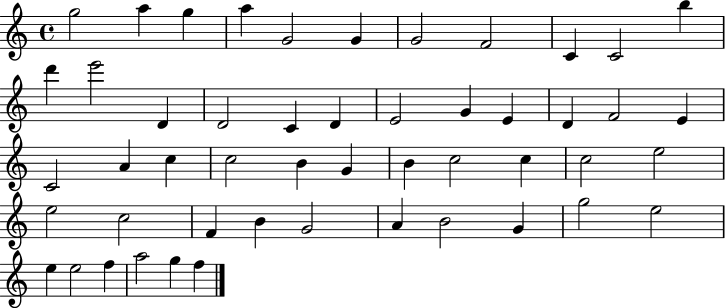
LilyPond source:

{
  \clef treble
  \time 4/4
  \defaultTimeSignature
  \key c \major
  g''2 a''4 g''4 | a''4 g'2 g'4 | g'2 f'2 | c'4 c'2 b''4 | \break d'''4 e'''2 d'4 | d'2 c'4 d'4 | e'2 g'4 e'4 | d'4 f'2 e'4 | \break c'2 a'4 c''4 | c''2 b'4 g'4 | b'4 c''2 c''4 | c''2 e''2 | \break e''2 c''2 | f'4 b'4 g'2 | a'4 b'2 g'4 | g''2 e''2 | \break e''4 e''2 f''4 | a''2 g''4 f''4 | \bar "|."
}